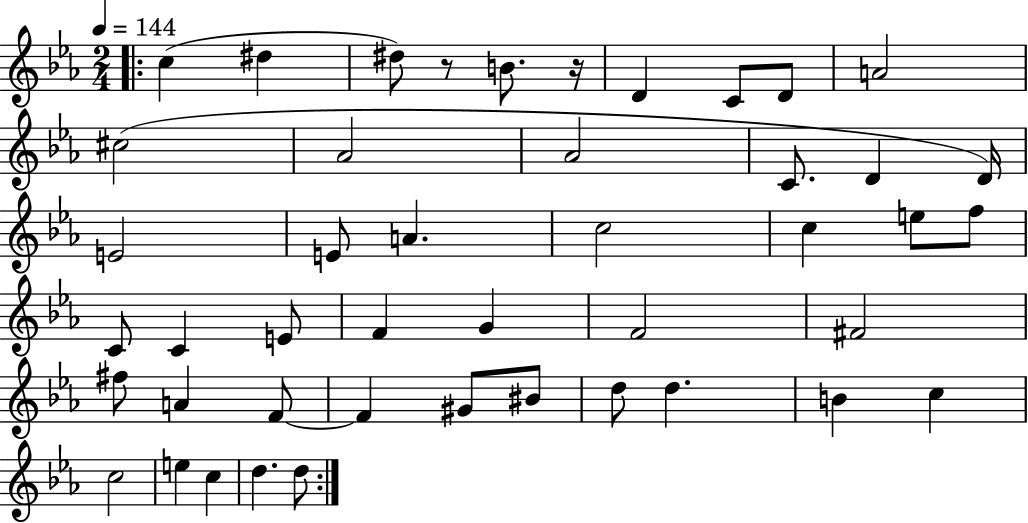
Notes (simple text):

C5/q D#5/q D#5/e R/e B4/e. R/s D4/q C4/e D4/e A4/h C#5/h Ab4/h Ab4/h C4/e. D4/q D4/s E4/h E4/e A4/q. C5/h C5/q E5/e F5/e C4/e C4/q E4/e F4/q G4/q F4/h F#4/h F#5/e A4/q F4/e F4/q G#4/e B#4/e D5/e D5/q. B4/q C5/q C5/h E5/q C5/q D5/q. D5/e